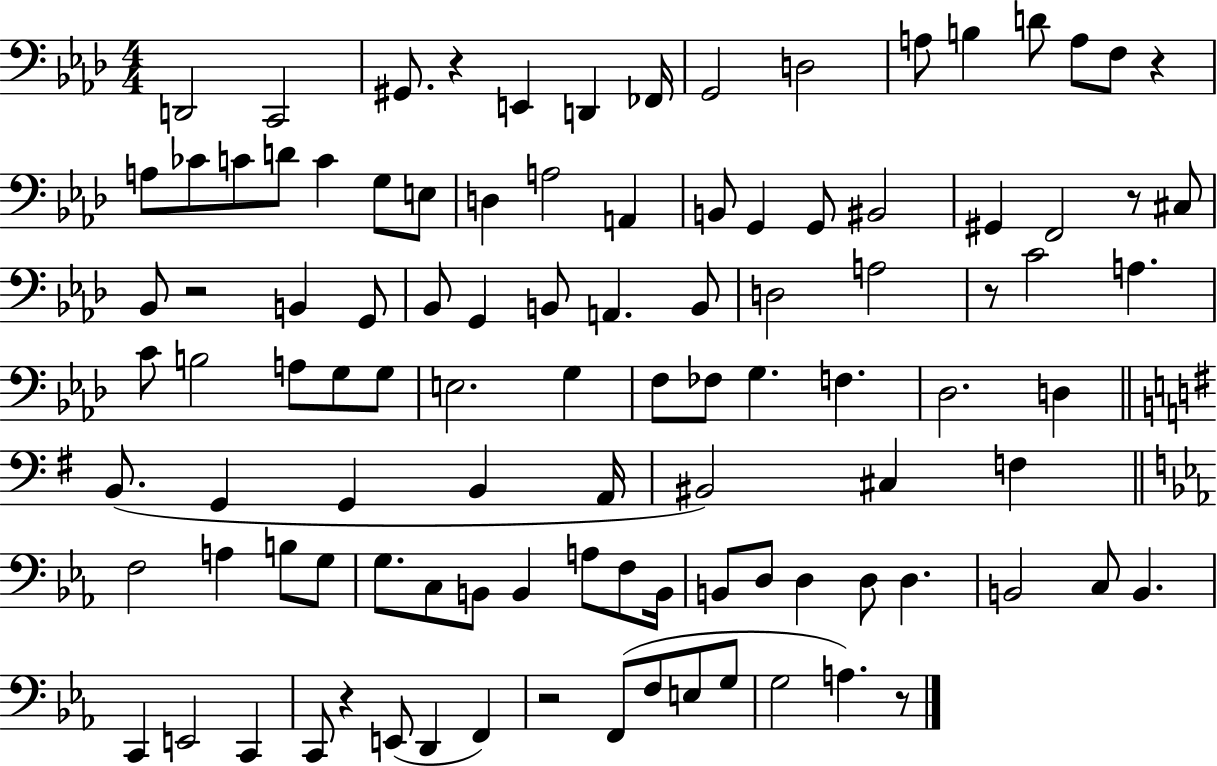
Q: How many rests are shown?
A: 8